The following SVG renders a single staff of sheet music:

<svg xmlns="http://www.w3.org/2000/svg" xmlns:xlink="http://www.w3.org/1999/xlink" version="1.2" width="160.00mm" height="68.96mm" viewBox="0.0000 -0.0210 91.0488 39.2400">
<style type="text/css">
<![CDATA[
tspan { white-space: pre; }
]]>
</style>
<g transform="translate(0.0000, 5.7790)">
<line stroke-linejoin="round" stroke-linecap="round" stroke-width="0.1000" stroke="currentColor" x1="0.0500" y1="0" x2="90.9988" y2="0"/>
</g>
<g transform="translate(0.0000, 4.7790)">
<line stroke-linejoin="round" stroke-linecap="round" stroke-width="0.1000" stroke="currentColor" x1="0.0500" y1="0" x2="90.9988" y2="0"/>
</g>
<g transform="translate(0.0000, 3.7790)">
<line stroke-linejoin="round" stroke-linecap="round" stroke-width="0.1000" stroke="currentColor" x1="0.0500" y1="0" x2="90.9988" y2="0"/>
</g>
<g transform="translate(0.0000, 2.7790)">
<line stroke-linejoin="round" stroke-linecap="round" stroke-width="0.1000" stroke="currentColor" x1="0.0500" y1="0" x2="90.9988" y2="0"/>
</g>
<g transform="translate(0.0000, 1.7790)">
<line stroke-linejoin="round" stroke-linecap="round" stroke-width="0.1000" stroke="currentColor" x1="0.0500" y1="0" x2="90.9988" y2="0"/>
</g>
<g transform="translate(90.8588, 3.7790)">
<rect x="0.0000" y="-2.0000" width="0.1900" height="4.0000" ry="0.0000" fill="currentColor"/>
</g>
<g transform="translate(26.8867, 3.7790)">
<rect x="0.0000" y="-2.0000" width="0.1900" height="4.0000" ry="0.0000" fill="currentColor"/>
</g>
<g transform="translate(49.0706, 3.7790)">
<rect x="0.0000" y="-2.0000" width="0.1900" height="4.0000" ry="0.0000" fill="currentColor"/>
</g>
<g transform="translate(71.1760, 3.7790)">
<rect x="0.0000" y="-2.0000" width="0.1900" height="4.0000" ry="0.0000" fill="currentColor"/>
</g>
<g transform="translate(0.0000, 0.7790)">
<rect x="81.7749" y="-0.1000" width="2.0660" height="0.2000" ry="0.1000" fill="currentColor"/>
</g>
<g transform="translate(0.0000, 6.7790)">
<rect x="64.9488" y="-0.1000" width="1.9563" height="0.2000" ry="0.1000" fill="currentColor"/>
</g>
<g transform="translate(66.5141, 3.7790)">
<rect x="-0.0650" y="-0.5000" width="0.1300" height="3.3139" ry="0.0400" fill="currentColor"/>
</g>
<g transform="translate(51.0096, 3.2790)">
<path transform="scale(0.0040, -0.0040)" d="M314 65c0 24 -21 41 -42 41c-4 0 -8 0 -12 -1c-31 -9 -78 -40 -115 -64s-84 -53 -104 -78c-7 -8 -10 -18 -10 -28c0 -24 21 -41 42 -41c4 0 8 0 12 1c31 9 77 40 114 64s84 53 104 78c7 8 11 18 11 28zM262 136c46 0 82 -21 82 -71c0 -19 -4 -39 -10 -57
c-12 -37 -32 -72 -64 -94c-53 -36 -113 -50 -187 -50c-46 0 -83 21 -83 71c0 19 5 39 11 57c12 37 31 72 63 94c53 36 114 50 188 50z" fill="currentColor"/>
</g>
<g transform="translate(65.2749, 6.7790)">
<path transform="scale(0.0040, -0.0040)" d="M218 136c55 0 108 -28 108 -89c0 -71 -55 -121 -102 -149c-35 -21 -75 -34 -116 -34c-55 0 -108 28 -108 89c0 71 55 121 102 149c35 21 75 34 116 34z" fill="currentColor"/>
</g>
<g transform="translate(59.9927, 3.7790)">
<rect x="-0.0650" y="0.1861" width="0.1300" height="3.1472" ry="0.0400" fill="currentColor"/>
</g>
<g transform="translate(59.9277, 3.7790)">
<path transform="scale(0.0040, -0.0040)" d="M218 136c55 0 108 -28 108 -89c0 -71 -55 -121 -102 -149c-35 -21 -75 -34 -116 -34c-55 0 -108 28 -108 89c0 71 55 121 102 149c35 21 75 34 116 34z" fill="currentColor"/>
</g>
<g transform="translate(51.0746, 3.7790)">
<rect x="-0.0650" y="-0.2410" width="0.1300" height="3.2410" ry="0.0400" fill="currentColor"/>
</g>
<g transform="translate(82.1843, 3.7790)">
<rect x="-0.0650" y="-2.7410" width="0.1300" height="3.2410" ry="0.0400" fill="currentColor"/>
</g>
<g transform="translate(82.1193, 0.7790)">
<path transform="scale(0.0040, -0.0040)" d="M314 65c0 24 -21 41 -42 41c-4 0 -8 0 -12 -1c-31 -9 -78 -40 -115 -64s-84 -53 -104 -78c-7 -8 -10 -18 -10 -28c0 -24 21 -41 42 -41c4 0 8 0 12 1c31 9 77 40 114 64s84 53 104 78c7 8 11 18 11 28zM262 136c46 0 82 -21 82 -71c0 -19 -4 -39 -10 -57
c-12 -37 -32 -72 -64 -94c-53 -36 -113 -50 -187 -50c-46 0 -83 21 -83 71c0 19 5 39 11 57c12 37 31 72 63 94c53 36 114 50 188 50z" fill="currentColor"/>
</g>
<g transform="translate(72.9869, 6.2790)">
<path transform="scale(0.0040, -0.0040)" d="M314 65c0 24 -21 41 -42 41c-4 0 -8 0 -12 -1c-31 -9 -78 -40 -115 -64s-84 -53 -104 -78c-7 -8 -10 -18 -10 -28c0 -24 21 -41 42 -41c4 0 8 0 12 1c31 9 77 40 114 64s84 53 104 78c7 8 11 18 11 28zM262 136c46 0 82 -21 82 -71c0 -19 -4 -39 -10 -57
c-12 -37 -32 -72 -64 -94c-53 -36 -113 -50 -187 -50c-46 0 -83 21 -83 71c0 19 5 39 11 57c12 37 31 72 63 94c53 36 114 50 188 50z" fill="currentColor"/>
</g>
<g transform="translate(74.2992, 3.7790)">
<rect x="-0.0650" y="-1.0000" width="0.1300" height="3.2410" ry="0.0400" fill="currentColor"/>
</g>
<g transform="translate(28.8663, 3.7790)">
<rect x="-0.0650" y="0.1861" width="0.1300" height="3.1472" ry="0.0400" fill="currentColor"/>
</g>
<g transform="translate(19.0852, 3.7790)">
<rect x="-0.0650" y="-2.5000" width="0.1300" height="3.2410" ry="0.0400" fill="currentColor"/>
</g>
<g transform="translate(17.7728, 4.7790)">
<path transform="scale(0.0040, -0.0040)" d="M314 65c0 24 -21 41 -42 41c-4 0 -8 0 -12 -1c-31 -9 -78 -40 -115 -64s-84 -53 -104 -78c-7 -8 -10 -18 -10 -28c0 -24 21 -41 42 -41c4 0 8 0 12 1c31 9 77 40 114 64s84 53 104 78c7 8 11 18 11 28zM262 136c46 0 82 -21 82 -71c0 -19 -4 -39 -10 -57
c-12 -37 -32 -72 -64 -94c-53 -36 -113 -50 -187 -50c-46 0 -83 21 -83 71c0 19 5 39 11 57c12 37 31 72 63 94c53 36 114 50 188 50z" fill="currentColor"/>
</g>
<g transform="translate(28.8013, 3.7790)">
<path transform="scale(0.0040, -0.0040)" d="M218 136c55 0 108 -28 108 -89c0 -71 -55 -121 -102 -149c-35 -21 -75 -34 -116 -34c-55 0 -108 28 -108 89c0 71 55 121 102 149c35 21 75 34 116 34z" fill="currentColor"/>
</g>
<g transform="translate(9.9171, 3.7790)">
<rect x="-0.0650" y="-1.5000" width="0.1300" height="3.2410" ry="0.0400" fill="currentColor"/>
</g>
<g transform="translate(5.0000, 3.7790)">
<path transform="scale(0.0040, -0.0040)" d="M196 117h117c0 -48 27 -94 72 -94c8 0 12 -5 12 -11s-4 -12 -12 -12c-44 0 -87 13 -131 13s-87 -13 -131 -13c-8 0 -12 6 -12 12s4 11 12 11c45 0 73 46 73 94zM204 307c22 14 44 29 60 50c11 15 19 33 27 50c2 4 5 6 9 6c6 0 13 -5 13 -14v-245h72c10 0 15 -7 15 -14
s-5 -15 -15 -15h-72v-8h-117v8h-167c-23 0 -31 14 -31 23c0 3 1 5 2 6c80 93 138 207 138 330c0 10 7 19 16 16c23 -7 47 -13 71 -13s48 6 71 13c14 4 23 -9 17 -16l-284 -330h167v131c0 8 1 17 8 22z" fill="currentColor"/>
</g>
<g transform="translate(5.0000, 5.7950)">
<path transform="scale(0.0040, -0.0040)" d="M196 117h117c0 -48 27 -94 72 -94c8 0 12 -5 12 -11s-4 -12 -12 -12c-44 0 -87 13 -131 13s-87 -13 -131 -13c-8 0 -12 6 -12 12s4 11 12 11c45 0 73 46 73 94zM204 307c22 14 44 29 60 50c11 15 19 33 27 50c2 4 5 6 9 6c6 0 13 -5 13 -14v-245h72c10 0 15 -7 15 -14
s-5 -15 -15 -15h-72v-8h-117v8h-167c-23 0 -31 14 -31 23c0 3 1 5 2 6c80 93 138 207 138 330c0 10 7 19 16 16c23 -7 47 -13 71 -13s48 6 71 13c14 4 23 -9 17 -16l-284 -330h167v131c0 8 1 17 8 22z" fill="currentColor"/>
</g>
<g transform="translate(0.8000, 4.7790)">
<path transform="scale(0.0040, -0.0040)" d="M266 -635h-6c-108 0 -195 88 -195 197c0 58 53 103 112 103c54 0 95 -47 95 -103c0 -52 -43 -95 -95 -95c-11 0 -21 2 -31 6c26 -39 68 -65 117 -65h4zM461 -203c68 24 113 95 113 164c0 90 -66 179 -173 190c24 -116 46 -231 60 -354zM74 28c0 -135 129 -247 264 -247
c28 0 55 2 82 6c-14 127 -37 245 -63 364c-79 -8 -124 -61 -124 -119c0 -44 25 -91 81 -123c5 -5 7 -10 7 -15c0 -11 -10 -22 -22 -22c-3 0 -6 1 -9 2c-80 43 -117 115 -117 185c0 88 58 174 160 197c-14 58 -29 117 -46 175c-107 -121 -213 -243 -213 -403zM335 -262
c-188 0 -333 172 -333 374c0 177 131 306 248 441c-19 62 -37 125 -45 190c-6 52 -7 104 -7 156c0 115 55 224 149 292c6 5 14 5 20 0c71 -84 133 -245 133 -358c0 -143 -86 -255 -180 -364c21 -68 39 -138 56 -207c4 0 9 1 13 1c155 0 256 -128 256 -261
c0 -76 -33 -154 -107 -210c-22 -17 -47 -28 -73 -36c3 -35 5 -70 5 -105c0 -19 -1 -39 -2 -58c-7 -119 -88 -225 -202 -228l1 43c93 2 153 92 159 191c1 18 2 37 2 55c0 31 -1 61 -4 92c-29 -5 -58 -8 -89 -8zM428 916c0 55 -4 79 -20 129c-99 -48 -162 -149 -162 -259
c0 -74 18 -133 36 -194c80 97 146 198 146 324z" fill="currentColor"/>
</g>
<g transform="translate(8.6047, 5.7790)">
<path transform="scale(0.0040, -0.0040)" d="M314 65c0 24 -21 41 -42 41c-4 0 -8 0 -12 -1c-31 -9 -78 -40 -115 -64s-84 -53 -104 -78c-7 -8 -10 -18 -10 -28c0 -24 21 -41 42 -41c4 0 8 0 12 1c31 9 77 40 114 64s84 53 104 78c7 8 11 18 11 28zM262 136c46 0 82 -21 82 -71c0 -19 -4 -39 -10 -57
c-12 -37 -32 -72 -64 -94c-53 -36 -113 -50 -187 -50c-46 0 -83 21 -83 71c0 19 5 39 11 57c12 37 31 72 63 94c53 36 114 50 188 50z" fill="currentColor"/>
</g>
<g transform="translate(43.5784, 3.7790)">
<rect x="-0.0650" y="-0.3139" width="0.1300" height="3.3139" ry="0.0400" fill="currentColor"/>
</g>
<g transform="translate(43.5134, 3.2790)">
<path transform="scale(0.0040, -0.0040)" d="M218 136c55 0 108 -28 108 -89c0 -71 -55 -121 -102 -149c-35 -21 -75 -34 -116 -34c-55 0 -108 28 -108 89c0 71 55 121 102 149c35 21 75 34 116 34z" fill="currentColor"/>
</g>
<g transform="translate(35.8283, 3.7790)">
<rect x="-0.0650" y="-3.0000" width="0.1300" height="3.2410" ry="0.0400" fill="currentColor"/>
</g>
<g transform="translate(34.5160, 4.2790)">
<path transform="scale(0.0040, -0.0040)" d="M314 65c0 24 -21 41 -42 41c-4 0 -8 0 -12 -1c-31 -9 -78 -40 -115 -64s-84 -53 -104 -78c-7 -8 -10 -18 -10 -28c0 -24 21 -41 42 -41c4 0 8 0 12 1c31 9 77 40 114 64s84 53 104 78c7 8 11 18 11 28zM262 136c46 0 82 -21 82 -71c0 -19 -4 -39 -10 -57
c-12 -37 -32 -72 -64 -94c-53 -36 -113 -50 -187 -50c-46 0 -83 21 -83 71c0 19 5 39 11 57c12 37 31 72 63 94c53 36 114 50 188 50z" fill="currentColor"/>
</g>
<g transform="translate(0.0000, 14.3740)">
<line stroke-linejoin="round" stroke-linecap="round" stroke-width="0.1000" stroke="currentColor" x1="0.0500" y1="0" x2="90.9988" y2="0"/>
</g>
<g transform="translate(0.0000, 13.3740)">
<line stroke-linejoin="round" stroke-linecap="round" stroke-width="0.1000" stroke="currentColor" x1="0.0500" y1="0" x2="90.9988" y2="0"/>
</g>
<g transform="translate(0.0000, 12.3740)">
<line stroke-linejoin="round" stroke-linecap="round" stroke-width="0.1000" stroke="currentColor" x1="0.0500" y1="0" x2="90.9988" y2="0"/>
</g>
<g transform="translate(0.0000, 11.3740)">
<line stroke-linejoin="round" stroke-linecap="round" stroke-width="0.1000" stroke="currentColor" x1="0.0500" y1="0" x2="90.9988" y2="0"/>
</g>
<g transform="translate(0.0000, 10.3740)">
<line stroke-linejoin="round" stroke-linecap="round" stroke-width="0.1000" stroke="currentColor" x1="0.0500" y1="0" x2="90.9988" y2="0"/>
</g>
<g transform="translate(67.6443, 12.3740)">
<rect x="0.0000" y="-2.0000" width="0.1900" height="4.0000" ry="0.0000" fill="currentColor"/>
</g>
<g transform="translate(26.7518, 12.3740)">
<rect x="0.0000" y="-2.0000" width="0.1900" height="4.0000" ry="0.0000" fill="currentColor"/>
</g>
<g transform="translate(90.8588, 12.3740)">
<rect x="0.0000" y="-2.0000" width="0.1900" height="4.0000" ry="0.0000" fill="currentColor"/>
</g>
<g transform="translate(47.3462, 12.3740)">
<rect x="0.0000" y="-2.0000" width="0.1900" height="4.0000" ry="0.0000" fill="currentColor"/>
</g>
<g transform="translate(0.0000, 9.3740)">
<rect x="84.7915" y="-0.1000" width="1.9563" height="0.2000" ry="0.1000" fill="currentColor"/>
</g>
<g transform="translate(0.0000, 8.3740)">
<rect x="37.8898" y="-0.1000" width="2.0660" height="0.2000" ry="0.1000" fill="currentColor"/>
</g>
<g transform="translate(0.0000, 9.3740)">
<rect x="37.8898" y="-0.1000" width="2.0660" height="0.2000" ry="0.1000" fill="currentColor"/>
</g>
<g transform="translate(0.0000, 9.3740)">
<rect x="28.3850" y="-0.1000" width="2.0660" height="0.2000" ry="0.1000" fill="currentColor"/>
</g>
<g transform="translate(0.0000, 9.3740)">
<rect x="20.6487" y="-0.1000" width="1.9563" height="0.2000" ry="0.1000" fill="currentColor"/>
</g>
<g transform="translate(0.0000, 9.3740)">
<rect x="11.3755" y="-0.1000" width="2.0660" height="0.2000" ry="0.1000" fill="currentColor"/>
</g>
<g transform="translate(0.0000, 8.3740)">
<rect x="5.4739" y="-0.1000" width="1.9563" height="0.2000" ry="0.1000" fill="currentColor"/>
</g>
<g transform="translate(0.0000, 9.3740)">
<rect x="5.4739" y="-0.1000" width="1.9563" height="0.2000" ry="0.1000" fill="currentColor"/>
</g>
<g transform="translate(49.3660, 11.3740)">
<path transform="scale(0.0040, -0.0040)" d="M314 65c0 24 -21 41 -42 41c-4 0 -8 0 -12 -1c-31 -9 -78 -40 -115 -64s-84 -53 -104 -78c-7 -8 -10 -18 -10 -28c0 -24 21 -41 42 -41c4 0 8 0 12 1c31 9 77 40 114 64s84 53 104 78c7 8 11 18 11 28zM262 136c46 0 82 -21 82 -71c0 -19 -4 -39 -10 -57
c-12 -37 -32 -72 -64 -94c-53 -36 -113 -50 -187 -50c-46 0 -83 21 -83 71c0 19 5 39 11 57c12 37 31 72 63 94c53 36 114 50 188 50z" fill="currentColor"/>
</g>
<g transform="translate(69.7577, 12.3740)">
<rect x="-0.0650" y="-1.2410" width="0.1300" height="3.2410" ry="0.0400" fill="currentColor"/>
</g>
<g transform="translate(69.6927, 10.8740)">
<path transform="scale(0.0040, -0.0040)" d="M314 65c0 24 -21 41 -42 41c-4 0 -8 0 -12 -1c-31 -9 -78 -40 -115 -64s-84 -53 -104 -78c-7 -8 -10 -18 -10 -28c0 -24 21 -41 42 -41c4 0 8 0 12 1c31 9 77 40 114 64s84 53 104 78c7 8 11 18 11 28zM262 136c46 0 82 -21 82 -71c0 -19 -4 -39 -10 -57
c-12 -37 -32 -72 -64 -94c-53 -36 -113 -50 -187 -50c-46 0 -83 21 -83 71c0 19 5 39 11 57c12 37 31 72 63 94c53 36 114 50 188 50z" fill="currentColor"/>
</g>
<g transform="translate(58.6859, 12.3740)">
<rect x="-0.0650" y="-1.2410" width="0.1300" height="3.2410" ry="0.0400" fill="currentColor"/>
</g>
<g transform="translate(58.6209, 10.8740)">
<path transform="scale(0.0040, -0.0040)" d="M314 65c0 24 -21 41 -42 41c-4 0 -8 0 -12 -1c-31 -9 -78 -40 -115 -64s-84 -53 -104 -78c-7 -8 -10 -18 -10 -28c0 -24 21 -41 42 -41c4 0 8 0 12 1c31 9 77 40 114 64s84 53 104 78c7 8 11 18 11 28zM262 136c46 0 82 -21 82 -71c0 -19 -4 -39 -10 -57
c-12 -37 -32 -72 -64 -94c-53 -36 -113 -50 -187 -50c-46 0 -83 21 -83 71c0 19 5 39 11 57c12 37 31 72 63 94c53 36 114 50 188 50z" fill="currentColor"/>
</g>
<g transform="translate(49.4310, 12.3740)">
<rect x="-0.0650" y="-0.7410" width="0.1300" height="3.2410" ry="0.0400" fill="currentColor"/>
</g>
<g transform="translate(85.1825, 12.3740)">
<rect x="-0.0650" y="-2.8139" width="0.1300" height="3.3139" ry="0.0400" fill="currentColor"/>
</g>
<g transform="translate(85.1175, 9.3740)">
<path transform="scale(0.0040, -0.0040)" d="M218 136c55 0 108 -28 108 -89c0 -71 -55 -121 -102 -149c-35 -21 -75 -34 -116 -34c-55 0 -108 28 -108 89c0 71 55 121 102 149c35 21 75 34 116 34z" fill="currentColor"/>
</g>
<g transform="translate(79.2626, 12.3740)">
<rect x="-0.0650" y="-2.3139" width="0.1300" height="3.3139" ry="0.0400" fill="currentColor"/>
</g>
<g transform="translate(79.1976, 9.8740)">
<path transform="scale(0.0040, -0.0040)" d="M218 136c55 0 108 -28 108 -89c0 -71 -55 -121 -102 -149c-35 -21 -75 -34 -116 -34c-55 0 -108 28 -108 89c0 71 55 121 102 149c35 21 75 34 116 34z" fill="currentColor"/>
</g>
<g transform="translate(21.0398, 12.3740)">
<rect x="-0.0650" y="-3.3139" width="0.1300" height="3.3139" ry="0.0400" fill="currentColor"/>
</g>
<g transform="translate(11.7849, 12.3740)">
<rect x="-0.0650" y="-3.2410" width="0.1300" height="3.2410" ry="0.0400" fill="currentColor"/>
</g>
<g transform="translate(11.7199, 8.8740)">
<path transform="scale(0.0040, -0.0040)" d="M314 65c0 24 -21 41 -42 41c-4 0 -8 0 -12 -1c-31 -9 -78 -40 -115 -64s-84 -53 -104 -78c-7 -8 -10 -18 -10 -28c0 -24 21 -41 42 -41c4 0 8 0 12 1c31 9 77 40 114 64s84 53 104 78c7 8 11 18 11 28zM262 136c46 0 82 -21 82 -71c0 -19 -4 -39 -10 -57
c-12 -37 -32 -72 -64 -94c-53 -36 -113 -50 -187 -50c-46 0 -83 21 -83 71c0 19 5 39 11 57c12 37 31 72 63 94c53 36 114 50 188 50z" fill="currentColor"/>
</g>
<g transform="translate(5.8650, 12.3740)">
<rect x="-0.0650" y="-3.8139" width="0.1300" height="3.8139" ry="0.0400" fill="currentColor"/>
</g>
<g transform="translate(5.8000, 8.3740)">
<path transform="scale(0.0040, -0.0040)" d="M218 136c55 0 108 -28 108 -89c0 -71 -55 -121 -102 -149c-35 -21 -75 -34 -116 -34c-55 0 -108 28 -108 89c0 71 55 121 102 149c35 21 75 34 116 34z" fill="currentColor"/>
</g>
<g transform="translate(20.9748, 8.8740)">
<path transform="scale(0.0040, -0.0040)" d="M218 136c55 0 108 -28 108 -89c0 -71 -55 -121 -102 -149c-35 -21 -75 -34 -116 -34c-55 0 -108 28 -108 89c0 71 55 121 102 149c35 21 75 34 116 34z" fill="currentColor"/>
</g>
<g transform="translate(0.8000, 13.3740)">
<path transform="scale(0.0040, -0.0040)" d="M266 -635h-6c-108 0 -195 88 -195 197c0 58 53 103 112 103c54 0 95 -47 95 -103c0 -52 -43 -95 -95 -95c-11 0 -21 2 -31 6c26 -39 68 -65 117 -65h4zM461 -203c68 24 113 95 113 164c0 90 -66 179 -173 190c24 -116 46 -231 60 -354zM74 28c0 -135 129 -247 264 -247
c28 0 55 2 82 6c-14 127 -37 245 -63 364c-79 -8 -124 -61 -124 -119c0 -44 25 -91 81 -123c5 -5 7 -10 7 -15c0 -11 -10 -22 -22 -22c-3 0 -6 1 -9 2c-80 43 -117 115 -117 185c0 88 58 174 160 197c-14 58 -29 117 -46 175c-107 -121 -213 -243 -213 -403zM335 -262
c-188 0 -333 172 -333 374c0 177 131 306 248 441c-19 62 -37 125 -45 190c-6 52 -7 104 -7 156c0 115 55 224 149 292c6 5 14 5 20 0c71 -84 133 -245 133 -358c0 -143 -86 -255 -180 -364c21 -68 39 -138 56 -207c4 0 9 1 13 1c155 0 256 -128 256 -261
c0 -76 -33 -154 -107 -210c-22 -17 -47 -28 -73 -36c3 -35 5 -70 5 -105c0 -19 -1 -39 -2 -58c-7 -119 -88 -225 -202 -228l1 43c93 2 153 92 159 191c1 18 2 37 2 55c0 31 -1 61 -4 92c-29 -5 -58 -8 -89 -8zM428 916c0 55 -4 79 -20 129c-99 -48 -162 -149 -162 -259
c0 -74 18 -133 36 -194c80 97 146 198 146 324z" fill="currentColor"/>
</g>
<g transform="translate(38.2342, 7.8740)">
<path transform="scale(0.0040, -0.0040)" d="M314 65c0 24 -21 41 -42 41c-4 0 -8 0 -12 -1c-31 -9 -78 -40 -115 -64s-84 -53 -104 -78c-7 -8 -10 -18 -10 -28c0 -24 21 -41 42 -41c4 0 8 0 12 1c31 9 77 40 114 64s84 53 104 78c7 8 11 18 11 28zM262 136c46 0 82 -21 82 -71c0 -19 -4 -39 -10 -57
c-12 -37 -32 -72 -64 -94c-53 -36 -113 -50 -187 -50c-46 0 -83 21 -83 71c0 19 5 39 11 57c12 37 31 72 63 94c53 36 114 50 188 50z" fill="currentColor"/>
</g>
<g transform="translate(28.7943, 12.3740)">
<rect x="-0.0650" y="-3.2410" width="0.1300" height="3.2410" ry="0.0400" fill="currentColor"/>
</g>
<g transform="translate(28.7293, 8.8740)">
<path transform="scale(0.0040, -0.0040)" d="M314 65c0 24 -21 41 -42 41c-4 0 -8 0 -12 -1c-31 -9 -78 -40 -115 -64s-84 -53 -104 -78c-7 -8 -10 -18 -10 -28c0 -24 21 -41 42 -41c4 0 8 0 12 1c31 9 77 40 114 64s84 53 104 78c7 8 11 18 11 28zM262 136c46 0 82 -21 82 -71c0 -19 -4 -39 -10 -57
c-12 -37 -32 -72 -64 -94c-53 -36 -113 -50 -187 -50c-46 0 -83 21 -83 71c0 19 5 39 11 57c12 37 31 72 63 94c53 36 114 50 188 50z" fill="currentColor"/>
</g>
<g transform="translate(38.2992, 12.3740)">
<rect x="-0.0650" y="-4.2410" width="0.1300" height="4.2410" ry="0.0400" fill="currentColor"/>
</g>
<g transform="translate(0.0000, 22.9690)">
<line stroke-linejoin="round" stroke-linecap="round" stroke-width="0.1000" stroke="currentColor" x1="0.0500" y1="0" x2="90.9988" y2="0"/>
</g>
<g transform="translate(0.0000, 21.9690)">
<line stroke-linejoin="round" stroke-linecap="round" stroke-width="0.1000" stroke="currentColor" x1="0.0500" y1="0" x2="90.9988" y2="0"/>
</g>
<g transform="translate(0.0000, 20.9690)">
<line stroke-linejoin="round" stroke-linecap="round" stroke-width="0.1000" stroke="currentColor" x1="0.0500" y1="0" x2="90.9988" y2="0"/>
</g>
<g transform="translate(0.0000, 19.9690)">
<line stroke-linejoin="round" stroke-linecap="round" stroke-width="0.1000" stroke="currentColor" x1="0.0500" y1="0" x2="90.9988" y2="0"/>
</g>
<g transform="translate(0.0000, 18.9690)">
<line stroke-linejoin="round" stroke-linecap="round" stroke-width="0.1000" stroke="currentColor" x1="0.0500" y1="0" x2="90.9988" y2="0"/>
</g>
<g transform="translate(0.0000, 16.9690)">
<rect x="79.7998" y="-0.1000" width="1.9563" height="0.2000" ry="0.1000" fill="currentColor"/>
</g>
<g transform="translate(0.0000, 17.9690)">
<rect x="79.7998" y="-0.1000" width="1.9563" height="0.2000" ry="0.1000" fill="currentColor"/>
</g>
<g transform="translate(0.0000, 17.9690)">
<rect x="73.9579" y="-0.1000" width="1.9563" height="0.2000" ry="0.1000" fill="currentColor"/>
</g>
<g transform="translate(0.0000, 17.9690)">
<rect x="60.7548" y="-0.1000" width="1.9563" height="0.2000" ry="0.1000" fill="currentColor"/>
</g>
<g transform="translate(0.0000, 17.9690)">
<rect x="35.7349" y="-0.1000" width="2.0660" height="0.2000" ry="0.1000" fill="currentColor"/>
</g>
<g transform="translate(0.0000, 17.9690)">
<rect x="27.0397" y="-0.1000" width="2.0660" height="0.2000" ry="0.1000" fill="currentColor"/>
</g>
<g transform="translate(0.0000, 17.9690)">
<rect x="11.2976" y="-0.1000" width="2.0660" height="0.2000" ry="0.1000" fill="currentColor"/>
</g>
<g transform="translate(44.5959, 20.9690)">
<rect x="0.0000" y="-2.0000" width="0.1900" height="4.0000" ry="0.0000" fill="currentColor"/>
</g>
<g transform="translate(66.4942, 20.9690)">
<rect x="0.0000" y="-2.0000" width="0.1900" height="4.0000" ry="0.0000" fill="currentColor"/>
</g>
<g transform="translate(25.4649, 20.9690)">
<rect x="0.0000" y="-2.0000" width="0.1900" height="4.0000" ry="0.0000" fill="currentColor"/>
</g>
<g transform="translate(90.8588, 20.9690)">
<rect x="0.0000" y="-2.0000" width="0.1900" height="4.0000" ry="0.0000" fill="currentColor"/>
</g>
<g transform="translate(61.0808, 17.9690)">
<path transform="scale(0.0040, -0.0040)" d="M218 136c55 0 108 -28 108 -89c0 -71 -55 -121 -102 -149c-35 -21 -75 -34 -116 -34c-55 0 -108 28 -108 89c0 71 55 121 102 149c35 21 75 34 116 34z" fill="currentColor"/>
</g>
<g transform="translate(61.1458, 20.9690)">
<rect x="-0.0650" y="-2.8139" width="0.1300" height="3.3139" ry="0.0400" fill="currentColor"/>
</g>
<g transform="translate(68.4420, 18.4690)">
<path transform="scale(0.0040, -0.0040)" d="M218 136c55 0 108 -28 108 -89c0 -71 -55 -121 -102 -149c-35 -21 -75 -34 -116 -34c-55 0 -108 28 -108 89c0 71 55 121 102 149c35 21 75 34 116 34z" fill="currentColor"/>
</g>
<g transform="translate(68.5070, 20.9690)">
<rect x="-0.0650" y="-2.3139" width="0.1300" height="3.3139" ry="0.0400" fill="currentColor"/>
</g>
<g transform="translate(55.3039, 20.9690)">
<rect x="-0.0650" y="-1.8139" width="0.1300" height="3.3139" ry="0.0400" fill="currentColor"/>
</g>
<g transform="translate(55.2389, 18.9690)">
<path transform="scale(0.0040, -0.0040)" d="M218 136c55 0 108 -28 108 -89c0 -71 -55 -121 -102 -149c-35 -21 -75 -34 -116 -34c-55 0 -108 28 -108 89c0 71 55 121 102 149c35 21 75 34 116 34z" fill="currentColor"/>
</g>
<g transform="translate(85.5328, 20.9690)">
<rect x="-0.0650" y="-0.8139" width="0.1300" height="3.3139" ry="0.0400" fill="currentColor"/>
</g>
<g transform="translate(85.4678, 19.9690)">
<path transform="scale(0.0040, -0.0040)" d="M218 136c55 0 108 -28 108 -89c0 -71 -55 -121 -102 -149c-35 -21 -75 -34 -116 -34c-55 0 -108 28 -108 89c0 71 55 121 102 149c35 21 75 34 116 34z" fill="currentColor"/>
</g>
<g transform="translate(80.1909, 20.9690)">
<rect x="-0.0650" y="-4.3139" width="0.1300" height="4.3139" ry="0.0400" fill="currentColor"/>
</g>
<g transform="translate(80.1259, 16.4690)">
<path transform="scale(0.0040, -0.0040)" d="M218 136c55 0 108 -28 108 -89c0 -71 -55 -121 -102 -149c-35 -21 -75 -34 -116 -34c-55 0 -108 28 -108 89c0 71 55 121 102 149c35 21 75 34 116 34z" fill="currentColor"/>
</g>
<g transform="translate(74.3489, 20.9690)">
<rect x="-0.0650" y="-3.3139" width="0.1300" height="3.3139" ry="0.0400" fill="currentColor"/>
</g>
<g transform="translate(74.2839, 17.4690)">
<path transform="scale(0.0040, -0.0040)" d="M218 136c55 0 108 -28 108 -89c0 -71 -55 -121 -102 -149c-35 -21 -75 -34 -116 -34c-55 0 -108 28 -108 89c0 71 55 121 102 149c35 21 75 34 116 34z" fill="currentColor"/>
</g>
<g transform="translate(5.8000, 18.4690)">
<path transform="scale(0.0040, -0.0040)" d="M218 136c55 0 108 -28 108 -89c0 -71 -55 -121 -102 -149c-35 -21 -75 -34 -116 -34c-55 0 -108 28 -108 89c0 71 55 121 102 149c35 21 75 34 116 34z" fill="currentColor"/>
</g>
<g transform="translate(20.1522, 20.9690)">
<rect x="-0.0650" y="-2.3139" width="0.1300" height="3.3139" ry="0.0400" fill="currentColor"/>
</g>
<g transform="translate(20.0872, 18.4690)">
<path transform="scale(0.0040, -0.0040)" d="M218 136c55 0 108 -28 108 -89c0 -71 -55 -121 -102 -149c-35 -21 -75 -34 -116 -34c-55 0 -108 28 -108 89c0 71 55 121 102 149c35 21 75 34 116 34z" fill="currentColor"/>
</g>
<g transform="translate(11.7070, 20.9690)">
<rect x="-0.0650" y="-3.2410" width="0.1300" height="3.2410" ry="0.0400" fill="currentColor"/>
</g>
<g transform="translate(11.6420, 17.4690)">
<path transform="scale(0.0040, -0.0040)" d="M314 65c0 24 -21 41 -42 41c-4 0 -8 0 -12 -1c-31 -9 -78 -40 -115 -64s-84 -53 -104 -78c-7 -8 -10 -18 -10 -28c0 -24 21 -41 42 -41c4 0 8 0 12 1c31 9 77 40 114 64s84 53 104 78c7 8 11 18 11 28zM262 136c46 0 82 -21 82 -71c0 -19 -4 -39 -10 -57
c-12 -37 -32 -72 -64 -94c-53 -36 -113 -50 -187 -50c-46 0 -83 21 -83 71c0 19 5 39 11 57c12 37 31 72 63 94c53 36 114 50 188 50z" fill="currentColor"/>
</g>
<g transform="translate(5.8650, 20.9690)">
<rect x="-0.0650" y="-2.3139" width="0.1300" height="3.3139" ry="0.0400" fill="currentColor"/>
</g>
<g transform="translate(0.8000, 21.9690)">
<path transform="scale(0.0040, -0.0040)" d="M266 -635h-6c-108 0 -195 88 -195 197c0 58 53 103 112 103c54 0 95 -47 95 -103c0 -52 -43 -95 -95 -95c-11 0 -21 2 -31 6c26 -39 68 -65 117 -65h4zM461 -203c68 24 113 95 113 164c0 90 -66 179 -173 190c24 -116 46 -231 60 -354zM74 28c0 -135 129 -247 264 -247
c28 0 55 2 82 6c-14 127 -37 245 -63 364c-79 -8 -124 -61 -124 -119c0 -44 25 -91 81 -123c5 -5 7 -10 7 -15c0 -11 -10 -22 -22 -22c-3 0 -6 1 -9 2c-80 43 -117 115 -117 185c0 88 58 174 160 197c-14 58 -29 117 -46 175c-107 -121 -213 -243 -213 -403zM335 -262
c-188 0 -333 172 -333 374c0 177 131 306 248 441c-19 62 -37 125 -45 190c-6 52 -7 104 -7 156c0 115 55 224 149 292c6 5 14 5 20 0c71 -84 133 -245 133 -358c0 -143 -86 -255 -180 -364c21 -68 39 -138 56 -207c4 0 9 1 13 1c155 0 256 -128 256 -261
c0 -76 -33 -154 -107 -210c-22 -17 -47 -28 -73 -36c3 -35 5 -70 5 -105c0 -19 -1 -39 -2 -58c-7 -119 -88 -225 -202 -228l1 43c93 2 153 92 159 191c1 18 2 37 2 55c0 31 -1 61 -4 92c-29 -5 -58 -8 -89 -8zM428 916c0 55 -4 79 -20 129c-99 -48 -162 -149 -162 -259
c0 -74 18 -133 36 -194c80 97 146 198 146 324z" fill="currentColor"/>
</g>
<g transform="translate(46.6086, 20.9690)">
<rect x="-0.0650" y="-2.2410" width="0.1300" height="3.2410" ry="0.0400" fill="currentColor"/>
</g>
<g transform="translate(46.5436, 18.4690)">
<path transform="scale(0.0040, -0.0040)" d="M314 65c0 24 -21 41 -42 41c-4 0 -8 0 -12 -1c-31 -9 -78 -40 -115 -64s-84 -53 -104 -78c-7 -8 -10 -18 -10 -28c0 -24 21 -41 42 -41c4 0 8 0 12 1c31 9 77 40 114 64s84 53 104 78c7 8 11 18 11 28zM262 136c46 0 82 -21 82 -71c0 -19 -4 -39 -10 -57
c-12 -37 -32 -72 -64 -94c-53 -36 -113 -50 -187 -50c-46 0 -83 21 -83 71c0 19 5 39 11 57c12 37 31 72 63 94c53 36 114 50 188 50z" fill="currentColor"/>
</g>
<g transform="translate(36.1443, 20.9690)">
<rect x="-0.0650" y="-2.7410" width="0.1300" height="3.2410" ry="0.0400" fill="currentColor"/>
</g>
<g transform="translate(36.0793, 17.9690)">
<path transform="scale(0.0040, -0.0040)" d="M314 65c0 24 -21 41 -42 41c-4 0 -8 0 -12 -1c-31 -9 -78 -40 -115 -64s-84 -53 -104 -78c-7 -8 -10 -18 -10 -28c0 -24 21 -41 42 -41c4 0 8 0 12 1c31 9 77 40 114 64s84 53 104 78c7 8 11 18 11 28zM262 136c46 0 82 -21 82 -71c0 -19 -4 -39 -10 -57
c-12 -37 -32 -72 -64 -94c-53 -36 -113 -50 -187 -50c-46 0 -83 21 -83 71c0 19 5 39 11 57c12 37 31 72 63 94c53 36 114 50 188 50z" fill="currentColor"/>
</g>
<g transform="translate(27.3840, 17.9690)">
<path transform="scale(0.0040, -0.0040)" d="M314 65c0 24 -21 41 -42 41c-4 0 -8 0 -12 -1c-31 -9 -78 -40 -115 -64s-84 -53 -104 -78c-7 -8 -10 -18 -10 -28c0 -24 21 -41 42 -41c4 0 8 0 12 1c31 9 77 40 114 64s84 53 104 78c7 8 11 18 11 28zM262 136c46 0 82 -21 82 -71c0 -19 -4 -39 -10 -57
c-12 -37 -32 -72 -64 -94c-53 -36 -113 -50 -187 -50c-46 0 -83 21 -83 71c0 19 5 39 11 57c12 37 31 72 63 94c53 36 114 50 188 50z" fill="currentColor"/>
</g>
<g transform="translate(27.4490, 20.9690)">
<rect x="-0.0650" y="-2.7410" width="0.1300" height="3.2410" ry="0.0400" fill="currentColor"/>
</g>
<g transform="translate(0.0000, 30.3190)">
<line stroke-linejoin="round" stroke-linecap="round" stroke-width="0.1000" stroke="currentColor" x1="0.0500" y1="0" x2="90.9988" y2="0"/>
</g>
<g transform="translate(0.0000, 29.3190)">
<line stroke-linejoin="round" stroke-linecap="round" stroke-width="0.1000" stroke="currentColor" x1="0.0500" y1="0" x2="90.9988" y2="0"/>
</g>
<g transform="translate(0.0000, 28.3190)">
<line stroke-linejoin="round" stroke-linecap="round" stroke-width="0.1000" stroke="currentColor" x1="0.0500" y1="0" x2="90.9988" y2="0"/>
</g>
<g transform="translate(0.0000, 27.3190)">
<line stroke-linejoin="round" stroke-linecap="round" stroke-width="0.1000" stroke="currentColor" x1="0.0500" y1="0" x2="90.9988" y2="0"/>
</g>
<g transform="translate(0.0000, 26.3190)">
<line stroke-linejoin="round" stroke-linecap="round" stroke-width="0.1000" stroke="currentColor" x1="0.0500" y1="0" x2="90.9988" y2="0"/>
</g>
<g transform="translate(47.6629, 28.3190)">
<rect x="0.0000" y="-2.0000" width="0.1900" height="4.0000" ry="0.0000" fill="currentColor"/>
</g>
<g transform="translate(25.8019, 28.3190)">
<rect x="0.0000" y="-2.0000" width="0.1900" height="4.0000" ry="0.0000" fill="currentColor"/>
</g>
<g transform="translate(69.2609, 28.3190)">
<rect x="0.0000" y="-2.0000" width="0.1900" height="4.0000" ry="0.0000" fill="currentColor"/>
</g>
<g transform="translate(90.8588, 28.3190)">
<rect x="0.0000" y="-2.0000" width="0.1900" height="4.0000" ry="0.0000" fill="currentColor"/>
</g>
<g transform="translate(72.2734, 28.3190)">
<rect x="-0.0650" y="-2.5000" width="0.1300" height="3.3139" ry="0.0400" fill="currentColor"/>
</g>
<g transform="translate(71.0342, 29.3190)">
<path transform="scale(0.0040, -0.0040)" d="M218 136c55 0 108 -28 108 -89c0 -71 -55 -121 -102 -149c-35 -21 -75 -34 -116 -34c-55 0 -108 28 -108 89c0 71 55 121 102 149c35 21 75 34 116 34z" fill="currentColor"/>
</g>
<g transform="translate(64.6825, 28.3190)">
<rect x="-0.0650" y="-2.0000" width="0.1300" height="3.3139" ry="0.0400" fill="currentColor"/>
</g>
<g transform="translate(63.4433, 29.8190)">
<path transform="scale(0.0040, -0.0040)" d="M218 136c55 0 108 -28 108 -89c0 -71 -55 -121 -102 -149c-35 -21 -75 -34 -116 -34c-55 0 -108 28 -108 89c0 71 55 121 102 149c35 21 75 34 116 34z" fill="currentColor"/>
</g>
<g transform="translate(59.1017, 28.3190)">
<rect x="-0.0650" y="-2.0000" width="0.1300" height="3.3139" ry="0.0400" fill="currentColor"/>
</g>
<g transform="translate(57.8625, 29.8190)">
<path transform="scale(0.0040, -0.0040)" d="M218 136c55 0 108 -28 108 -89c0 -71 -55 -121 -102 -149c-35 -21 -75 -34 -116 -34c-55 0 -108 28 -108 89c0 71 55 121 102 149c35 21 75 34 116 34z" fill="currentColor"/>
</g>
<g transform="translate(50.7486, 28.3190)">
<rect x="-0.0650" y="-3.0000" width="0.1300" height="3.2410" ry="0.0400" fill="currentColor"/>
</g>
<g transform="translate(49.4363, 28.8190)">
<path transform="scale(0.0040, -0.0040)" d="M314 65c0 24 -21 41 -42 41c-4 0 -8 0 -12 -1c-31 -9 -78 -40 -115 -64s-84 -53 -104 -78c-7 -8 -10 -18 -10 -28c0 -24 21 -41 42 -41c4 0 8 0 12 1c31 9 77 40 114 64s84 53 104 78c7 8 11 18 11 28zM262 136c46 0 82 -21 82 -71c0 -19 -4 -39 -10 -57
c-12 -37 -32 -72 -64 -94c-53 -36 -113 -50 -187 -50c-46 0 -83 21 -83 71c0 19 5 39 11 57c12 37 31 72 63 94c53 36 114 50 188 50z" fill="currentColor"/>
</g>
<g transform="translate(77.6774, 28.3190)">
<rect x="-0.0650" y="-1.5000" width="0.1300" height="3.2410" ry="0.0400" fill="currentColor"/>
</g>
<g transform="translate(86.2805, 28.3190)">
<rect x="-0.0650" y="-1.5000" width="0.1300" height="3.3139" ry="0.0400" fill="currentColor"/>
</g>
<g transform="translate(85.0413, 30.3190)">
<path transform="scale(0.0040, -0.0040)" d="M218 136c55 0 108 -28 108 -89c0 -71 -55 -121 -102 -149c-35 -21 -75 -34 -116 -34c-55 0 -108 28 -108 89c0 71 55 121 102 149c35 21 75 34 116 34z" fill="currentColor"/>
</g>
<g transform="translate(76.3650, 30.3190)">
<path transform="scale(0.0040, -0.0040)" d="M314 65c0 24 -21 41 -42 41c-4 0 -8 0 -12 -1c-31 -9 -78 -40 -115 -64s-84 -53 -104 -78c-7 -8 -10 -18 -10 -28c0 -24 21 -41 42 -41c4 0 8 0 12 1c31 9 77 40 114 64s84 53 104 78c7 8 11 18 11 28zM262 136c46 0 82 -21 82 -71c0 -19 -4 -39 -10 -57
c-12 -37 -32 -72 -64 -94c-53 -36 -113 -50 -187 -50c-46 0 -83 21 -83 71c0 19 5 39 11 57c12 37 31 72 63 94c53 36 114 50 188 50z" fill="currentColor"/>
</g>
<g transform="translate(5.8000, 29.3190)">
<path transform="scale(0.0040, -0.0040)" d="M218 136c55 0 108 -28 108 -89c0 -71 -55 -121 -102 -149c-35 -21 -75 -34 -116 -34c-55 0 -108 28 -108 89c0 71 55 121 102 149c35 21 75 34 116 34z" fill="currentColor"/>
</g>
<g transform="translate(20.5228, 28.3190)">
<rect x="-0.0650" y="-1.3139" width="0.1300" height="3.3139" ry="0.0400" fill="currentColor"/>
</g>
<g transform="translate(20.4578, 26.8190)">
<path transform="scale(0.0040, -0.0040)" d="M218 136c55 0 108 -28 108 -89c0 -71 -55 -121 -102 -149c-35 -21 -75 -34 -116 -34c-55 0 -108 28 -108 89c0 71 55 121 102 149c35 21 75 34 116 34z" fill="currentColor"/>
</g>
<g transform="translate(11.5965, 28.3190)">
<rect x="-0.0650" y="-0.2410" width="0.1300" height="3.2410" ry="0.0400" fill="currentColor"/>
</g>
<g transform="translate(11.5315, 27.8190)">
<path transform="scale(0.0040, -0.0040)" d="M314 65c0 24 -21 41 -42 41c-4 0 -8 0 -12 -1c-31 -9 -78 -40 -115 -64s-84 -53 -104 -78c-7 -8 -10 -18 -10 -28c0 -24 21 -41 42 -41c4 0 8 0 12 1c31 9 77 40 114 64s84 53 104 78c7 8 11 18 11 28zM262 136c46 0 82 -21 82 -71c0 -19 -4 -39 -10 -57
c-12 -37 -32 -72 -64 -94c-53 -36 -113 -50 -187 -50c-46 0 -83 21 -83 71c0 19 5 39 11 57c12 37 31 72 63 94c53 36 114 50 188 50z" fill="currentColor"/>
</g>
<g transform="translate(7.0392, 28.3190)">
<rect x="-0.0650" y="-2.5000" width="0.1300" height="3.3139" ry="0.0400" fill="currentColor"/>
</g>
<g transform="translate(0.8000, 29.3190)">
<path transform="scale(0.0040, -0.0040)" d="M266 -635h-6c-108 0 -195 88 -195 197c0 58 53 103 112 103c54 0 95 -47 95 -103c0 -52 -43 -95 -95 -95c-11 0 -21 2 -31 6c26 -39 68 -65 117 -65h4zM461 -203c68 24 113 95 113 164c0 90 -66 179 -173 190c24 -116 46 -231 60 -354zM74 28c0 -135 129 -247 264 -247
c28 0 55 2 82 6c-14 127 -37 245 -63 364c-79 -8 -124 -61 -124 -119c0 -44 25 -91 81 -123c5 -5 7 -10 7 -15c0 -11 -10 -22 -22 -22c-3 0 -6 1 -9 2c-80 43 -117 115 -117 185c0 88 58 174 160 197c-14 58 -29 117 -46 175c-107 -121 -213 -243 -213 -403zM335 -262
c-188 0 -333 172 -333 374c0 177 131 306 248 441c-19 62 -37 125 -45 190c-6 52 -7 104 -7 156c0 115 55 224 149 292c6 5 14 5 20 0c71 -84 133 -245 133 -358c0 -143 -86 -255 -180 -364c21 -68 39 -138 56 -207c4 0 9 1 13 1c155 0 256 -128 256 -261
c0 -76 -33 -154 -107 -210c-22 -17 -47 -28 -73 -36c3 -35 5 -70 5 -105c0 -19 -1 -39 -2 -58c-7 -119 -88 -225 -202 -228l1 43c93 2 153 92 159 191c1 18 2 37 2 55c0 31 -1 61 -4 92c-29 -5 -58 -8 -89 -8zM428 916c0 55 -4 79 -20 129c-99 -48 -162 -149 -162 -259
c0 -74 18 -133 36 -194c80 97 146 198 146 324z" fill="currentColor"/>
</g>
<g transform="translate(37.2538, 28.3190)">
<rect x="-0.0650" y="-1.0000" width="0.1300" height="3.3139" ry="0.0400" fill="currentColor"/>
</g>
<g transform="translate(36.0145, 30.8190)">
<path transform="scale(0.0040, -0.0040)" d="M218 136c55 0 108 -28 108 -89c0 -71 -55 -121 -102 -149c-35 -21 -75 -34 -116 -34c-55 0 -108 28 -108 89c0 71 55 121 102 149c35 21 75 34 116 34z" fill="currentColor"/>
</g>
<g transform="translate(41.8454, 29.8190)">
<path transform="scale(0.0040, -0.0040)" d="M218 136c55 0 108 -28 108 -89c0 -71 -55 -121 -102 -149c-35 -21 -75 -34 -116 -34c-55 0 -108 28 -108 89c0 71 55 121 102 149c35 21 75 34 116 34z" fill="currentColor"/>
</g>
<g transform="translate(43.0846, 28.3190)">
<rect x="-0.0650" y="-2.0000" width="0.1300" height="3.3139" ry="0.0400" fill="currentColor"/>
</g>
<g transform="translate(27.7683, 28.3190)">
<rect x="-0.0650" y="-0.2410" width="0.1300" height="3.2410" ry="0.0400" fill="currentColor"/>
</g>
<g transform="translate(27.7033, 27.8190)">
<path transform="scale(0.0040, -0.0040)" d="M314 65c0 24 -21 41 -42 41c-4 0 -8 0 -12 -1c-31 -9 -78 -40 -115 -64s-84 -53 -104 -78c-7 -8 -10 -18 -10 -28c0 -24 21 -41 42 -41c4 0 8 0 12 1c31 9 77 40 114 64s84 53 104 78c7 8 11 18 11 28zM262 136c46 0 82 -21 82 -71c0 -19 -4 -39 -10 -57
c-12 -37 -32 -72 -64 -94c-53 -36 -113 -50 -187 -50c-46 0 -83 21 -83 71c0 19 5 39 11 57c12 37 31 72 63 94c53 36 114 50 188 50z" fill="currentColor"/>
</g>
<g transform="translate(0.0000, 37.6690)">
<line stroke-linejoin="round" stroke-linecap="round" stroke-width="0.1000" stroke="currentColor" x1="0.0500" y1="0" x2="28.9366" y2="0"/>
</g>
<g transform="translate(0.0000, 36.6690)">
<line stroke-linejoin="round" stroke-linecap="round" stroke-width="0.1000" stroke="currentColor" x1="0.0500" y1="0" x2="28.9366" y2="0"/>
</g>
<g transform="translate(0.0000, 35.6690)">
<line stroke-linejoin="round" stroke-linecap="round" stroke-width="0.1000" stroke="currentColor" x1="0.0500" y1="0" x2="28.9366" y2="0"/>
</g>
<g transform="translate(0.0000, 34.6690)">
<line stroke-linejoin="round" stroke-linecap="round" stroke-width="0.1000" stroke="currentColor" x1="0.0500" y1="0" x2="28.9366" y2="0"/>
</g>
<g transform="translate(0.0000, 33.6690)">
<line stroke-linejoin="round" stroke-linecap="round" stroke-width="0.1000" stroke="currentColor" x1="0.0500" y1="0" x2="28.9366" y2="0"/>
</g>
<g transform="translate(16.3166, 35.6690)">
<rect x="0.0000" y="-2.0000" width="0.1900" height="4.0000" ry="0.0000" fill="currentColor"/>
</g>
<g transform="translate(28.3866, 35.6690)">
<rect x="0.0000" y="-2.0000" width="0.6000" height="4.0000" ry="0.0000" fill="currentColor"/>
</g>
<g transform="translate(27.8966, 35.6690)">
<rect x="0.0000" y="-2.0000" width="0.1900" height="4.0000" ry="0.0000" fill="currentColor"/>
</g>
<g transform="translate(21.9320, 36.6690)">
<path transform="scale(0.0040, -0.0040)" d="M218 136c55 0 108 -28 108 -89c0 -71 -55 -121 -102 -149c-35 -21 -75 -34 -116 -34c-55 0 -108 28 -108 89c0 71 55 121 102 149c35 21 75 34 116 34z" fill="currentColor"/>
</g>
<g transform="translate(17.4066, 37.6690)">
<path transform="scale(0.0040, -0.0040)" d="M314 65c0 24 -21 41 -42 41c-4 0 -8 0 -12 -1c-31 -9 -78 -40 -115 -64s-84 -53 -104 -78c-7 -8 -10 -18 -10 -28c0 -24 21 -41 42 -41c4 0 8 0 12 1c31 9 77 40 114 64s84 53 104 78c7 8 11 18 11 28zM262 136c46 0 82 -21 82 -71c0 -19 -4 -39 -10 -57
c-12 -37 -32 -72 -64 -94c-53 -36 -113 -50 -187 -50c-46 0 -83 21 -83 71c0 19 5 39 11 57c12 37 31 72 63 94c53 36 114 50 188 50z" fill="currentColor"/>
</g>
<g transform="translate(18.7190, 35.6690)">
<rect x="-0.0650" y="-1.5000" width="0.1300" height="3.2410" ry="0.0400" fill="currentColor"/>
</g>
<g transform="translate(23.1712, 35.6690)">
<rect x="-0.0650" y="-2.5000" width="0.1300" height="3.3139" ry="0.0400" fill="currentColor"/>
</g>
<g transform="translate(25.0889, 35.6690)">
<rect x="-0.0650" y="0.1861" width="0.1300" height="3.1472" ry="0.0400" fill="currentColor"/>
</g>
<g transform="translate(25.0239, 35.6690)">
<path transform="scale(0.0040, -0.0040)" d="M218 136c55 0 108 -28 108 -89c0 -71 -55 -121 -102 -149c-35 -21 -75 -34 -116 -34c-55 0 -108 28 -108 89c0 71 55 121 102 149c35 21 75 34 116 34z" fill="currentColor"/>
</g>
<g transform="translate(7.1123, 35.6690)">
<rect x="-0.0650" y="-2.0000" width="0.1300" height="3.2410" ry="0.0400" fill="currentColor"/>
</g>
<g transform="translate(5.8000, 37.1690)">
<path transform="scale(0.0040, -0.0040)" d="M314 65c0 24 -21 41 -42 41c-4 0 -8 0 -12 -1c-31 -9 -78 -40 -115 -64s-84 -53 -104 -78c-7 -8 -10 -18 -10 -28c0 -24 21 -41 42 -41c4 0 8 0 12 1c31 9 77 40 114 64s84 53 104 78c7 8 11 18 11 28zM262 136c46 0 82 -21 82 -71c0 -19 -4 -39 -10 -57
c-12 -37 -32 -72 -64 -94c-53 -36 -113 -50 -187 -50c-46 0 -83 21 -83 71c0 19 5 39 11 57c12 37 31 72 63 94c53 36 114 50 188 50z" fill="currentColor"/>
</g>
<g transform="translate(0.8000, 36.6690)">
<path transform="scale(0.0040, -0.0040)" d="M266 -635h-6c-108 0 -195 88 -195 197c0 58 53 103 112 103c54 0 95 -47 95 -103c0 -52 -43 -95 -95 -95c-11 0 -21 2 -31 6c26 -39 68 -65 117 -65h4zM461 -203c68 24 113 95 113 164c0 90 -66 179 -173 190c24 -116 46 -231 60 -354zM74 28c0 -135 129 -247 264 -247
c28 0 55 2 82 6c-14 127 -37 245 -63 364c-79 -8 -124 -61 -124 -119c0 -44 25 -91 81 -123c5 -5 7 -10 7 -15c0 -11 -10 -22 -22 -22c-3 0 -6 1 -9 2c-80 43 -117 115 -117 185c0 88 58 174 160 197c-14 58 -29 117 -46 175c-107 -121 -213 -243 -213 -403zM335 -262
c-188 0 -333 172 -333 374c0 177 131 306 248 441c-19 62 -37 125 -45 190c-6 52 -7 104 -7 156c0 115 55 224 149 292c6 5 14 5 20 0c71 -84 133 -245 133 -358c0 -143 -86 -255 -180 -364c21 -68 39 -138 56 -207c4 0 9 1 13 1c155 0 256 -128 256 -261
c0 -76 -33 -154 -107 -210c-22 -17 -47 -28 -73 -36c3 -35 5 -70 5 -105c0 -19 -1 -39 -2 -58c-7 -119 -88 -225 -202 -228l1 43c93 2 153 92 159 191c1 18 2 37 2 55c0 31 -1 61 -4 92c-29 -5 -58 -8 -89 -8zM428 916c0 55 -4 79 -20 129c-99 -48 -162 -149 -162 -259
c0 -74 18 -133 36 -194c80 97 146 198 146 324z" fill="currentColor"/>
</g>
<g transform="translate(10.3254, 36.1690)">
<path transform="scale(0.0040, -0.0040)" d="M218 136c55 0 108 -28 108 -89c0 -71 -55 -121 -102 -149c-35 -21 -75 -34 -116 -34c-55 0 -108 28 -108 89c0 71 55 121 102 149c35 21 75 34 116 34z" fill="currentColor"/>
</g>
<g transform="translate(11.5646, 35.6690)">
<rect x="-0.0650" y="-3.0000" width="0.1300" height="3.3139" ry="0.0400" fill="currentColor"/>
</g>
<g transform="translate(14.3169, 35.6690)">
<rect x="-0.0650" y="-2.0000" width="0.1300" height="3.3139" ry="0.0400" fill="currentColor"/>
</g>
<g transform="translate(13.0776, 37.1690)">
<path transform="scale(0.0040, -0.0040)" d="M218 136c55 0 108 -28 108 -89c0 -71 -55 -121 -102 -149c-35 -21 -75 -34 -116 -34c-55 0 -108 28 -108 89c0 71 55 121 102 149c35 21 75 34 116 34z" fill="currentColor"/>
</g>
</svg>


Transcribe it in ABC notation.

X:1
T:
M:4/4
L:1/8
K:C
E4 G4 | B2 A4 c2 | c4 B2 C2 | D4 a4 |
c'2 b4 b2 | b4 d'4 | d4 e4 | e4 g2 a2 |
g2 b4 g2 | a4 a4 | g4 f2 a2 | g2 b2 d'2 d2 |
G2 c4 e2 | c4 D2 F2 | A4 F2 F2 | G2 E4 E2 |
F4 A2 F2 | E4 G2 B2 |]